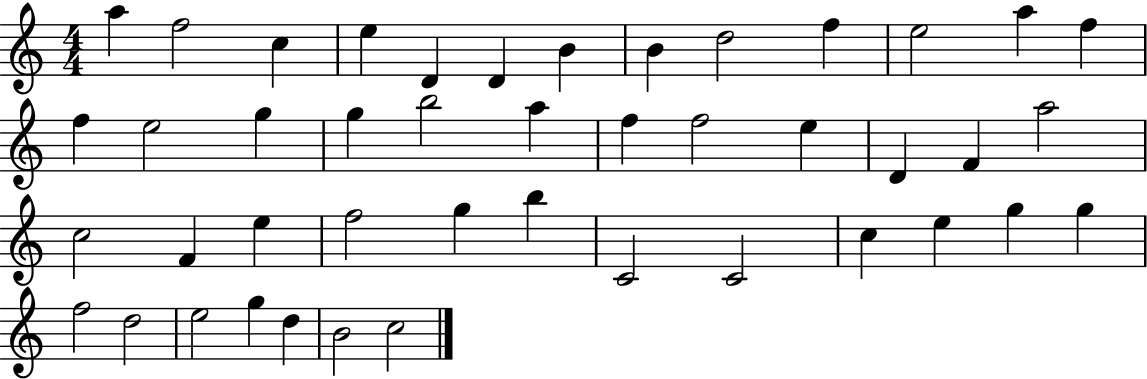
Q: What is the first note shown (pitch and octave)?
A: A5